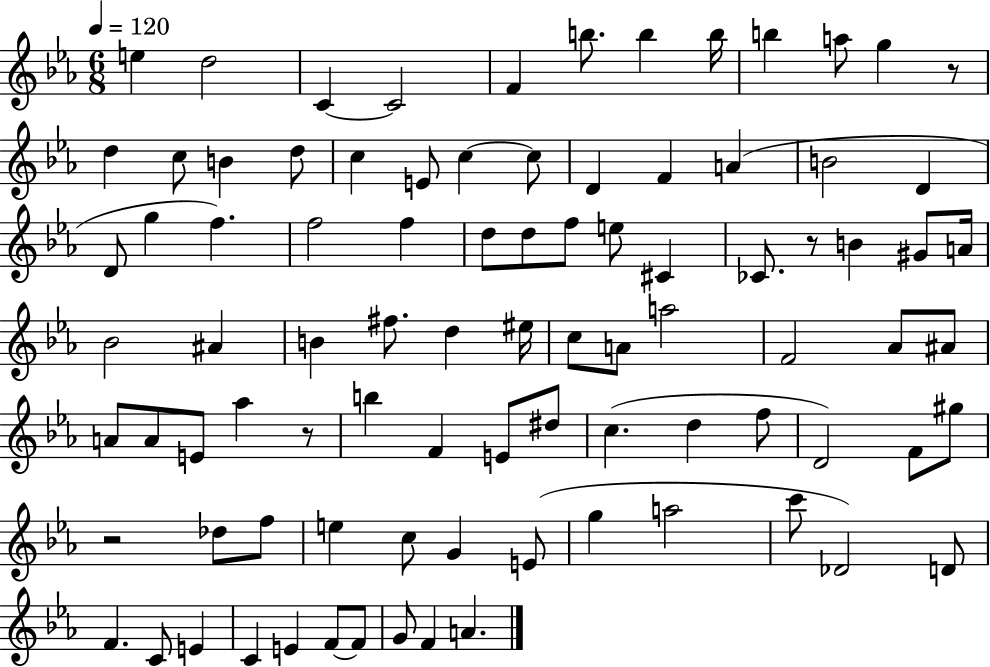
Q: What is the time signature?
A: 6/8